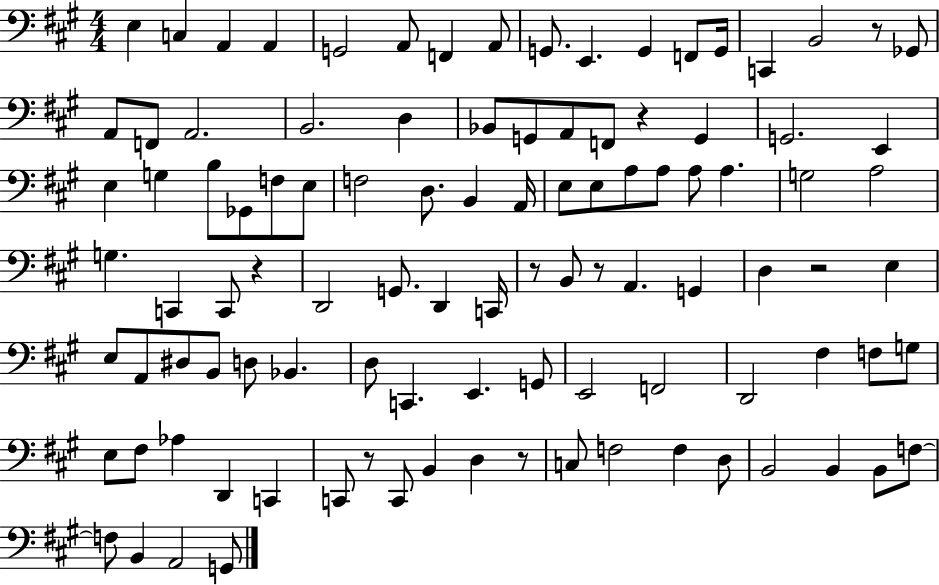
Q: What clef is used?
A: bass